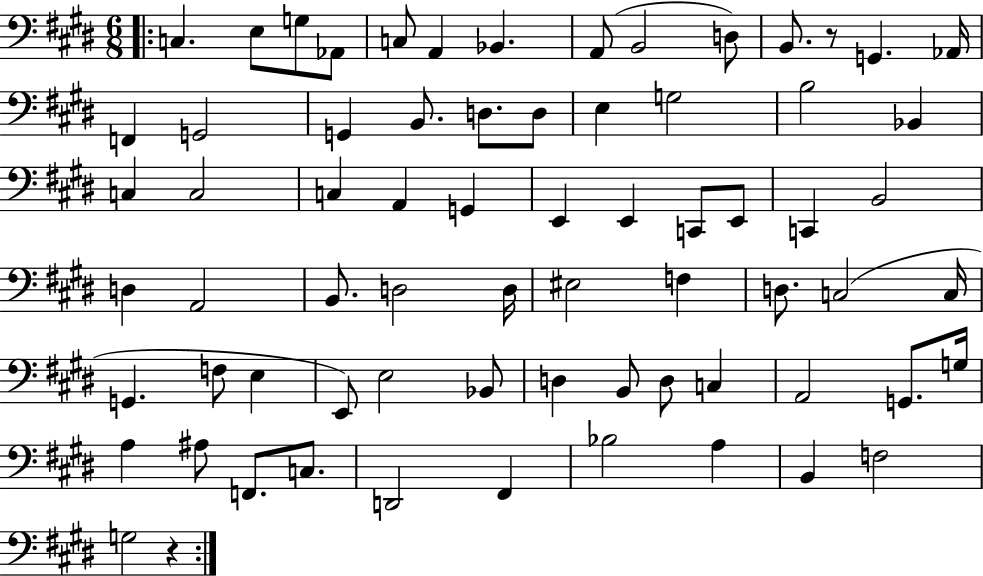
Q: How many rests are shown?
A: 2